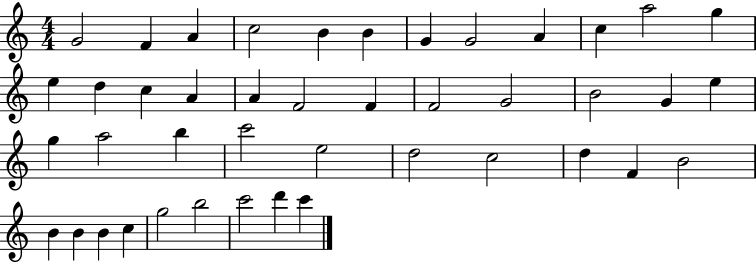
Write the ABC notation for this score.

X:1
T:
M:4/4
L:1/8
K:C
G4 F2 A2 | c4 B2 B2 | G2 G4 A2 | c2 a4 g2 |
e2 d2 c2 A2 | A2 F4 F2 | F4 G4 | B4 G2 e2 |
g2 a4 b2 | c'4 e4 | d4 c4 | d2 F2 B4 |
B2 B2 B2 c2 | g4 b4 | c'4 d'2 c'2 |]